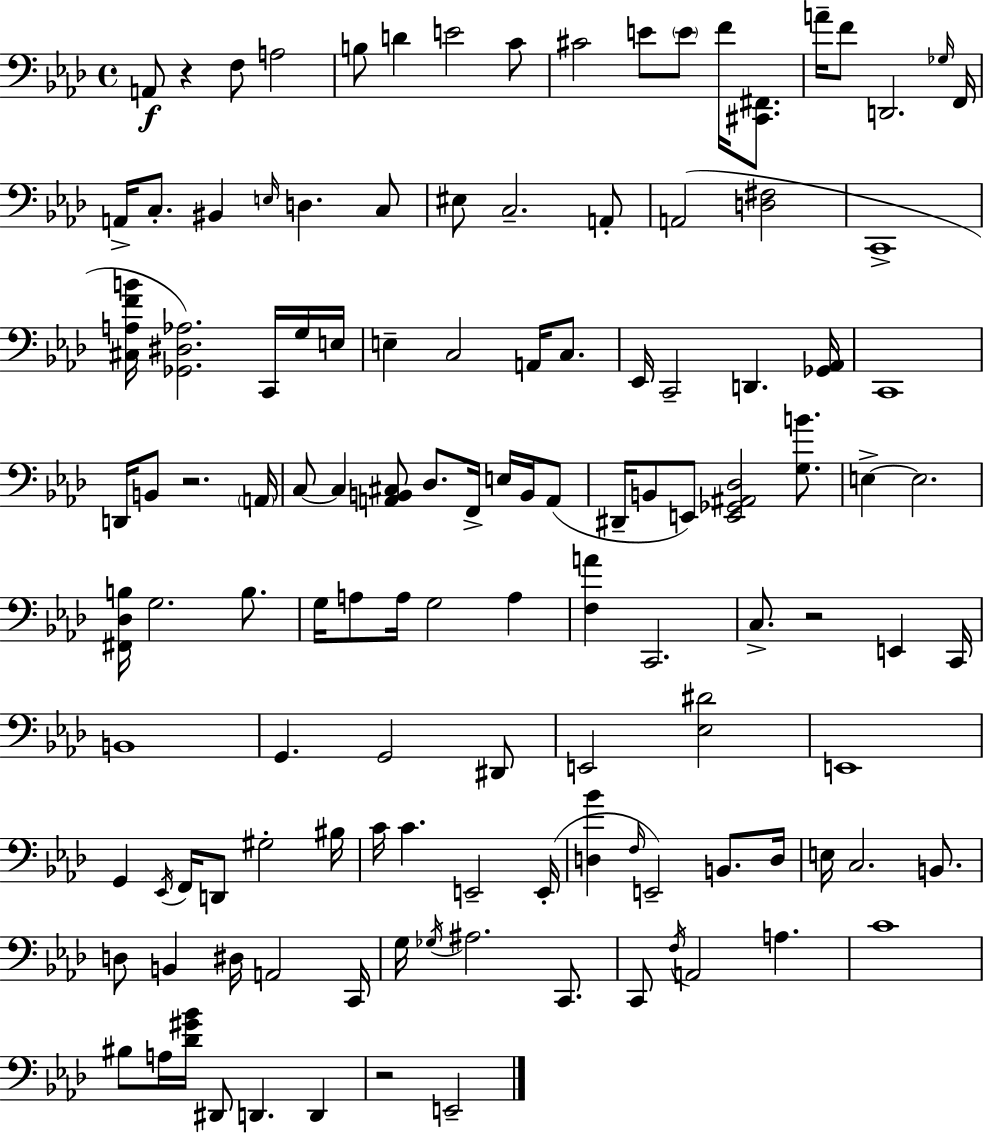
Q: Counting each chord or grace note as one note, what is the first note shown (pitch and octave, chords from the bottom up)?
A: A2